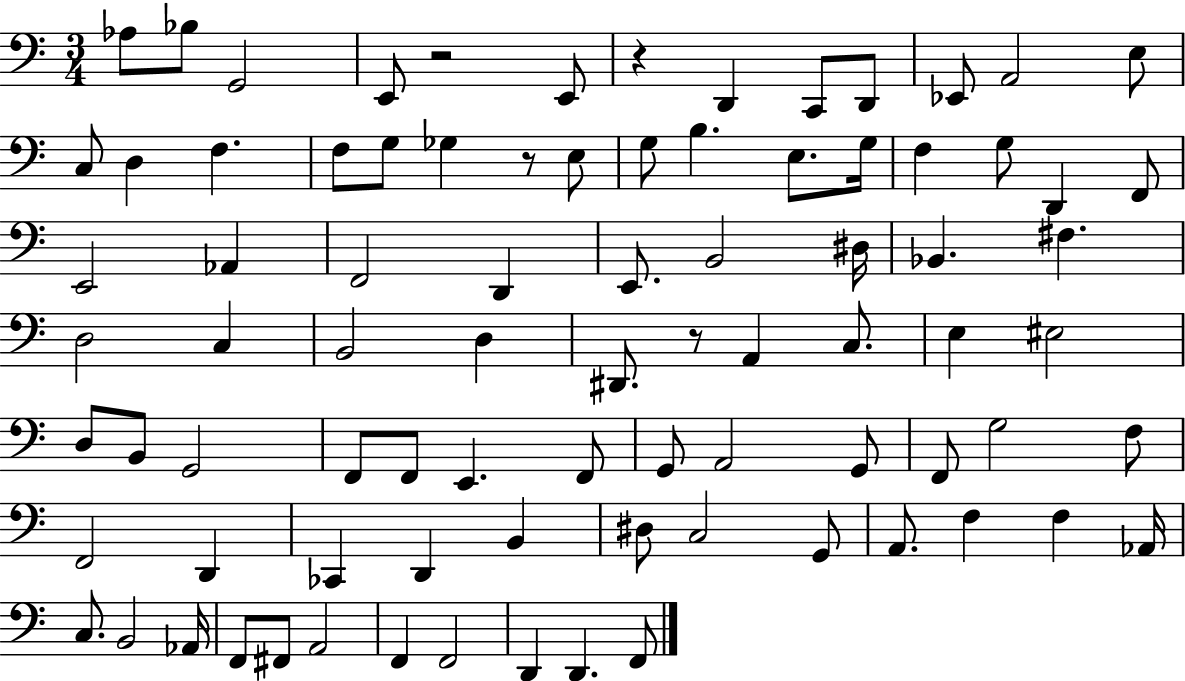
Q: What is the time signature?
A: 3/4